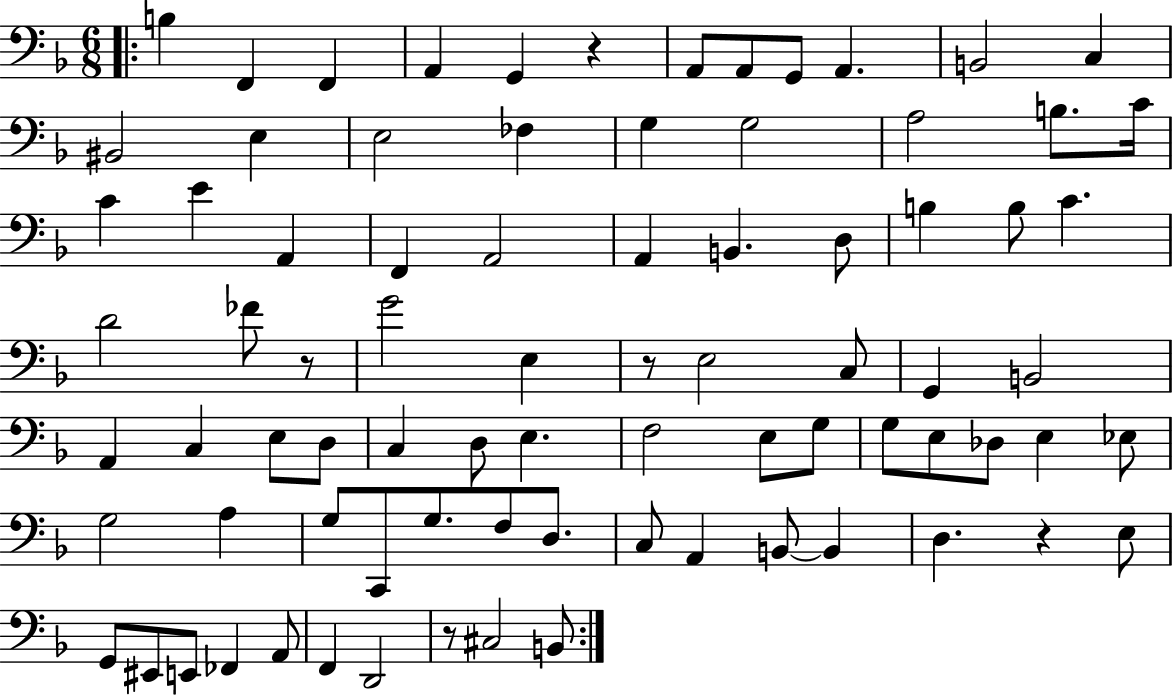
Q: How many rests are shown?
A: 5